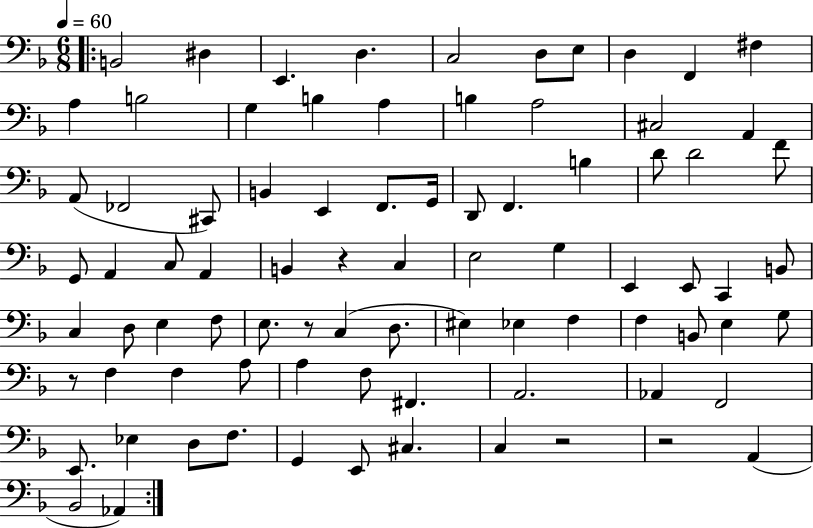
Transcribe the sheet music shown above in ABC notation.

X:1
T:
M:6/8
L:1/8
Q:1/4=60
K:F clef=bass
|: =B,,4 ^D,2 | E,,3 D,3 | C,4 D, E, | D,2 F,,2 ^F,2 |
A,2 =B,4 | G,2 =B,2 A,2 | =B,2 A,4 | ^C,4 A,,2 |
(A,, _F,,4 ^C,,) | =B,,2 E,,2 F,,3/2 G,,/2 | D,, F,,3 =B,2 | D D4 F |
G,, A,,2 C, A,,2 | =B,,2 z2 C,2 | E,4 G,2 | E,,2 E,, C,,2 =B,, |
C,2 D, E,2 F, | E,3/2 z (C,2 D,3/2 | ^E,2) _E,2 F,2 | F,2 =B,, E,2 G, |
z F,2 F,2 A, | A,2 F, ^F,,3 | A,,6 | _A,,2 F,,4 |
E,,3/2 _E,2 D, F,3/2 | G,,2 E,, ^C,3 | C,2 z4 | z4 (A,,2 |
B,,4 _A,,2) :|